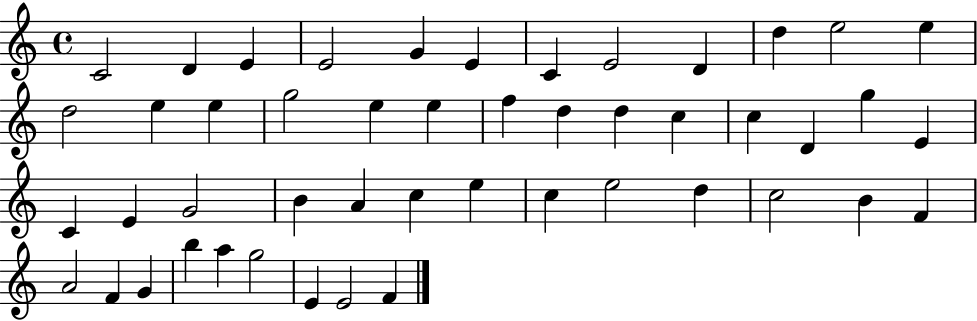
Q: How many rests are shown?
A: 0